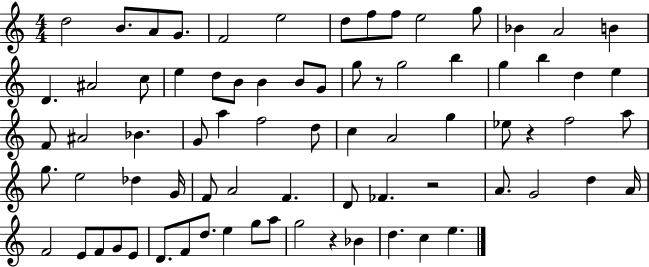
D5/h B4/e. A4/e G4/e. F4/h E5/h D5/e F5/e F5/e E5/h G5/e Bb4/q A4/h B4/q D4/q. A#4/h C5/e E5/q D5/e B4/e B4/q B4/e G4/e G5/e R/e G5/h B5/q G5/q B5/q D5/q E5/q F4/e A#4/h Bb4/q. G4/e A5/q F5/h D5/e C5/q A4/h G5/q Eb5/e R/q F5/h A5/e G5/e. E5/h Db5/q G4/s F4/e A4/h F4/q. D4/e Fb4/q. R/h A4/e. G4/h D5/q A4/s F4/h E4/e F4/e G4/e E4/e D4/e. F4/e D5/e. E5/q G5/e A5/e G5/h R/q Bb4/q D5/q. C5/q E5/q.